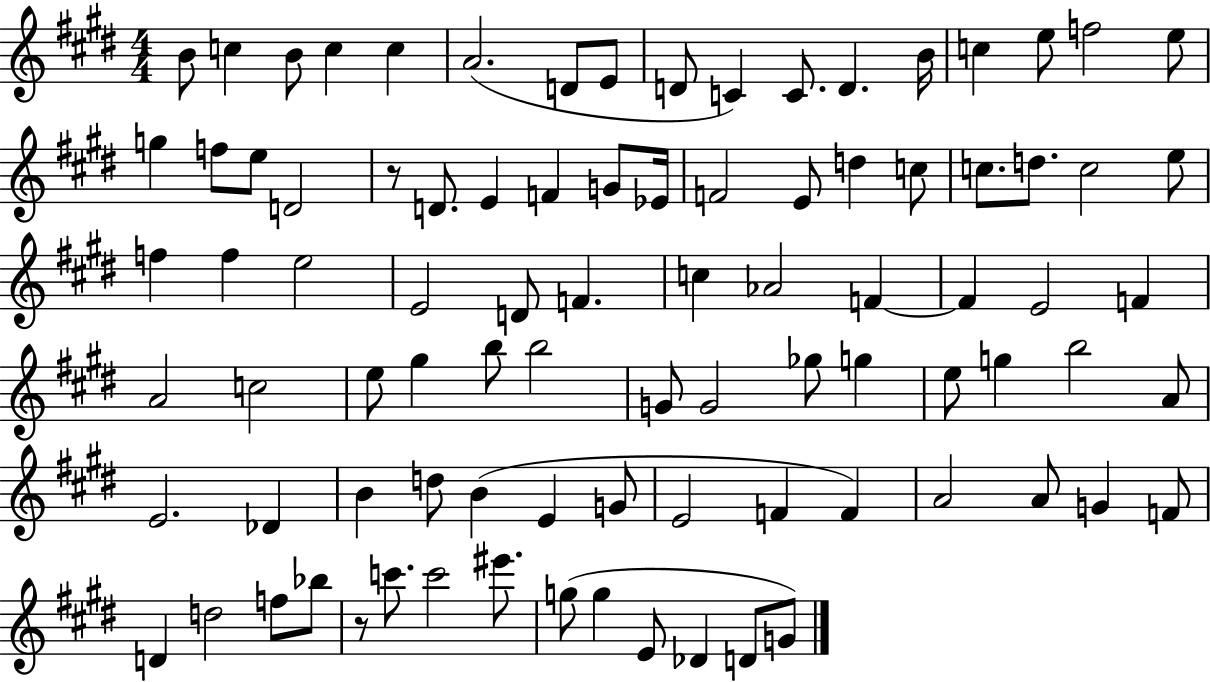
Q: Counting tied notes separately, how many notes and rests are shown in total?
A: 89